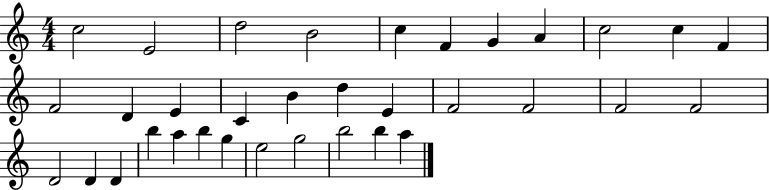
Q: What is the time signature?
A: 4/4